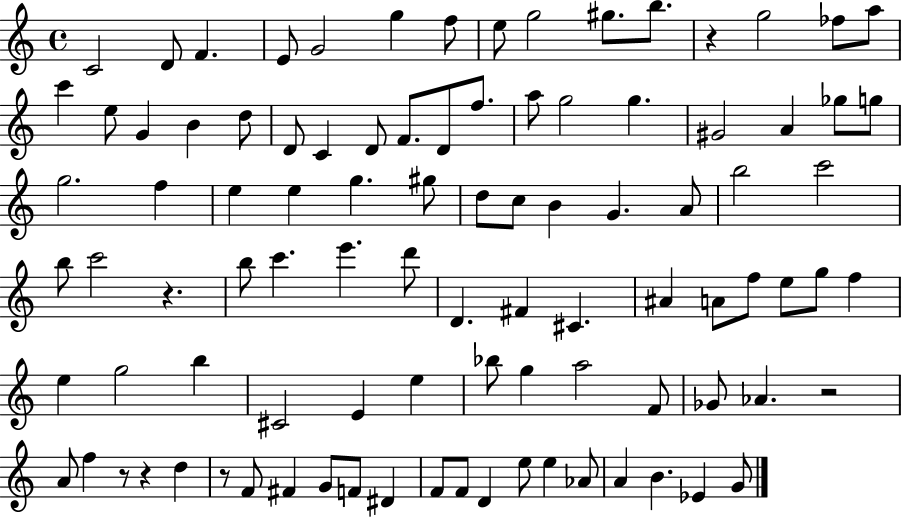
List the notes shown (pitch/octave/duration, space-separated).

C4/h D4/e F4/q. E4/e G4/h G5/q F5/e E5/e G5/h G#5/e. B5/e. R/q G5/h Fb5/e A5/e C6/q E5/e G4/q B4/q D5/e D4/e C4/q D4/e F4/e. D4/e F5/e. A5/e G5/h G5/q. G#4/h A4/q Gb5/e G5/e G5/h. F5/q E5/q E5/q G5/q. G#5/e D5/e C5/e B4/q G4/q. A4/e B5/h C6/h B5/e C6/h R/q. B5/e C6/q. E6/q. D6/e D4/q. F#4/q C#4/q. A#4/q A4/e F5/e E5/e G5/e F5/q E5/q G5/h B5/q C#4/h E4/q E5/q Bb5/e G5/q A5/h F4/e Gb4/e Ab4/q. R/h A4/e F5/q R/e R/q D5/q R/e F4/e F#4/q G4/e F4/e D#4/q F4/e F4/e D4/q E5/e E5/q Ab4/e A4/q B4/q. Eb4/q G4/e